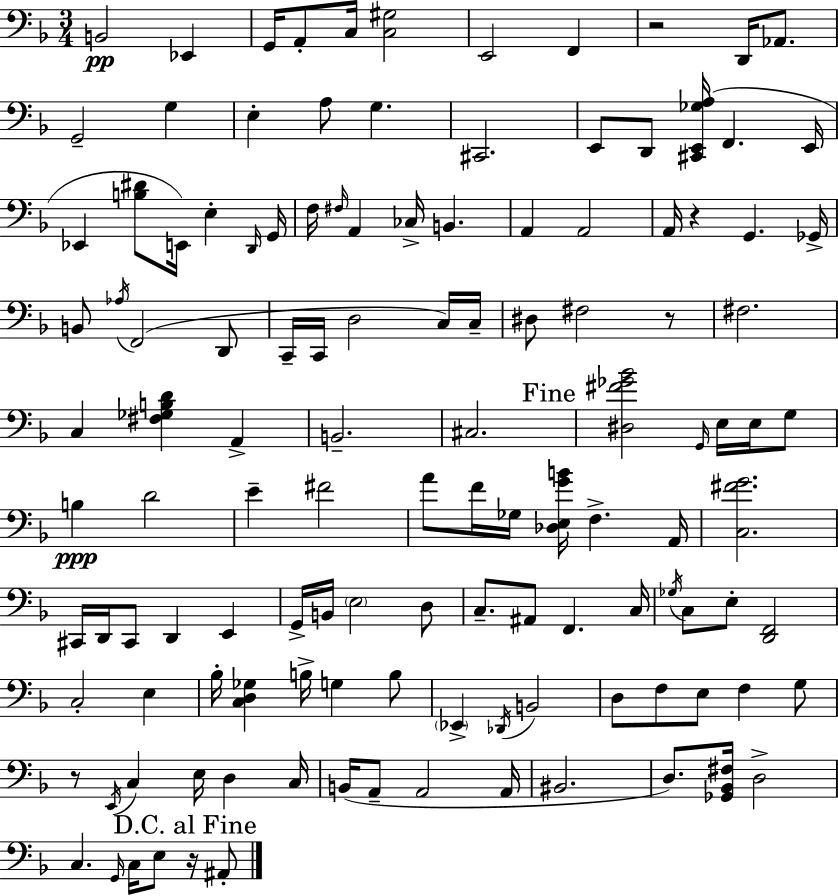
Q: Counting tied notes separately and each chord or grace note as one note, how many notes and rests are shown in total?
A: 125